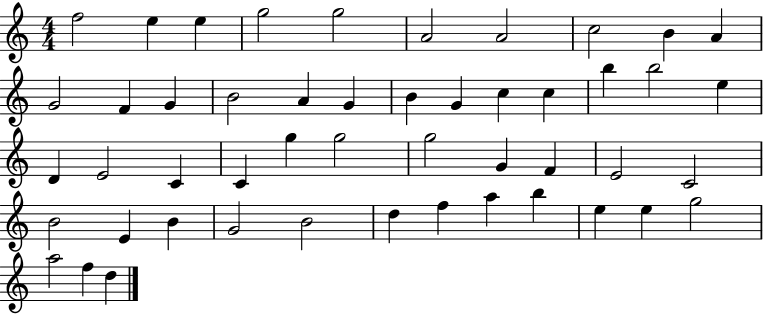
{
  \clef treble
  \numericTimeSignature
  \time 4/4
  \key c \major
  f''2 e''4 e''4 | g''2 g''2 | a'2 a'2 | c''2 b'4 a'4 | \break g'2 f'4 g'4 | b'2 a'4 g'4 | b'4 g'4 c''4 c''4 | b''4 b''2 e''4 | \break d'4 e'2 c'4 | c'4 g''4 g''2 | g''2 g'4 f'4 | e'2 c'2 | \break b'2 e'4 b'4 | g'2 b'2 | d''4 f''4 a''4 b''4 | e''4 e''4 g''2 | \break a''2 f''4 d''4 | \bar "|."
}